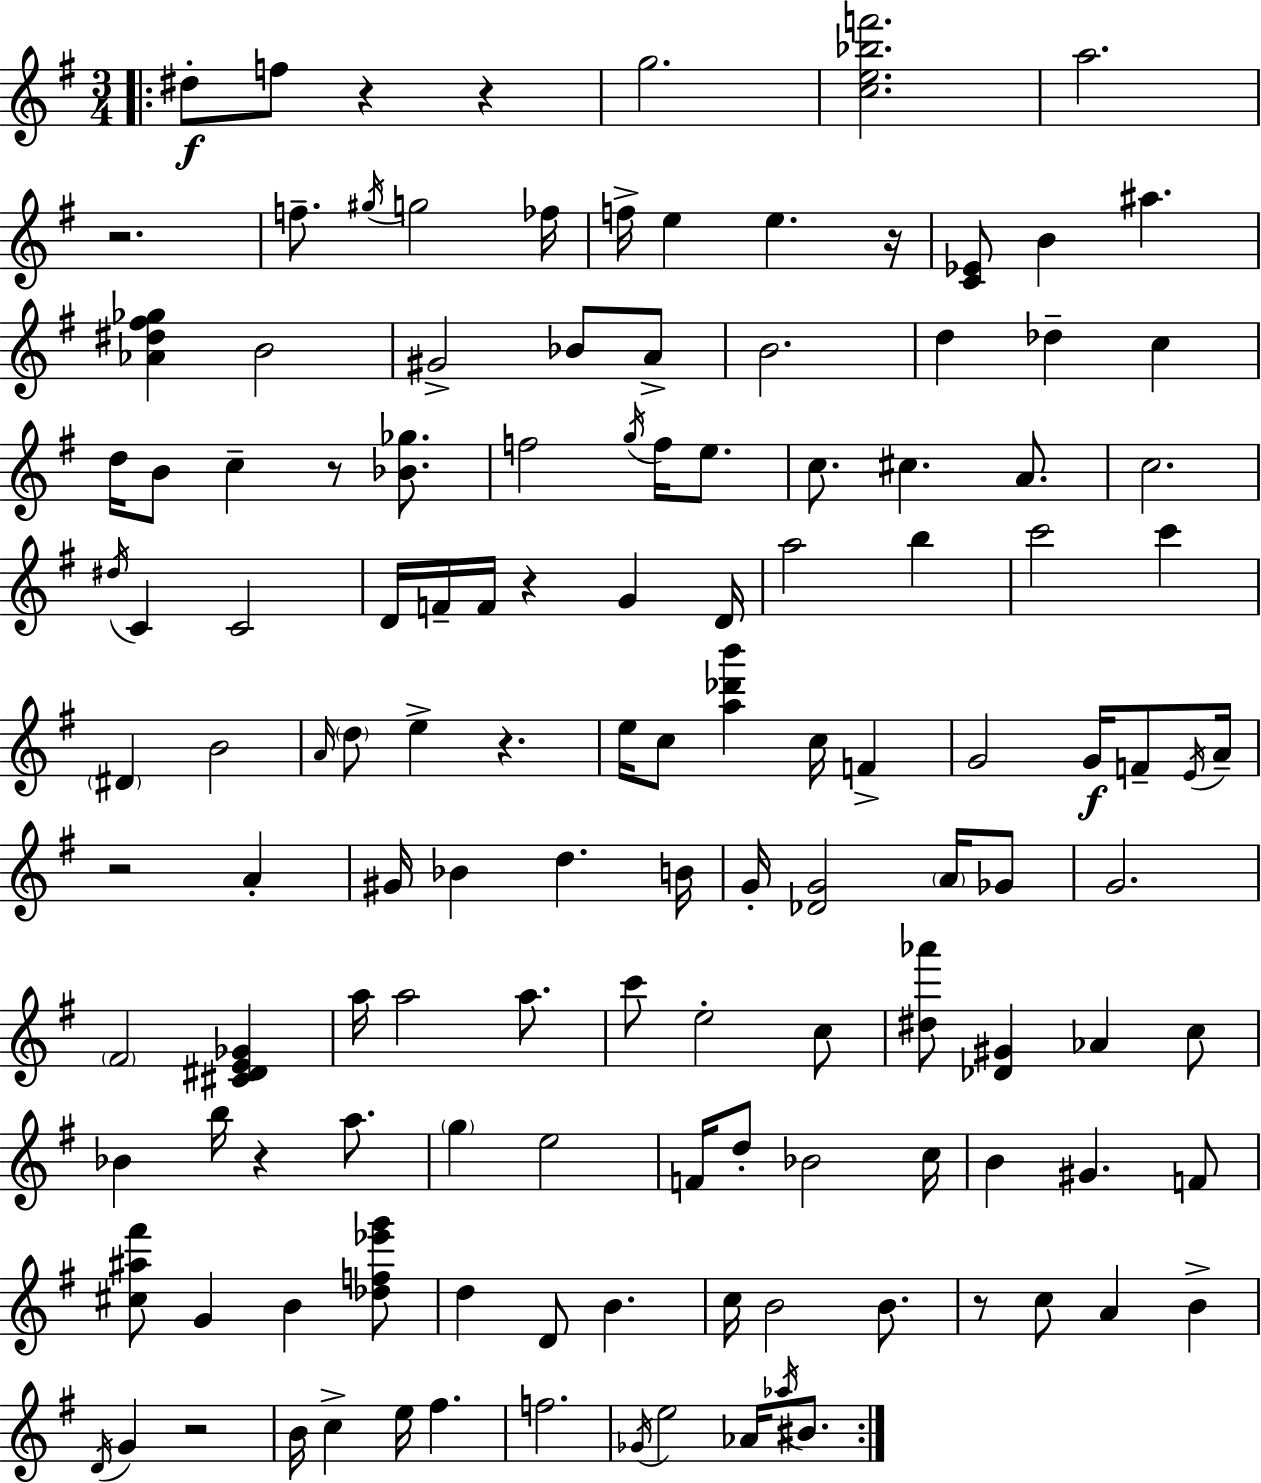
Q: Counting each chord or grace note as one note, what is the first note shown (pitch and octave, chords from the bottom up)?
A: D#5